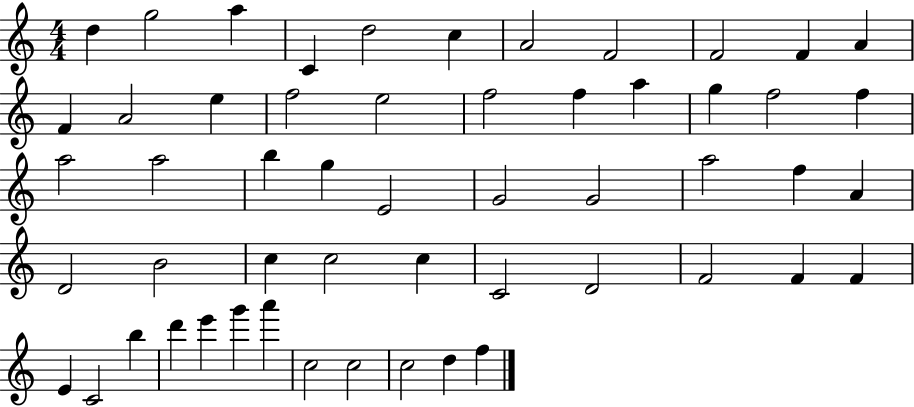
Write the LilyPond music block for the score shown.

{
  \clef treble
  \numericTimeSignature
  \time 4/4
  \key c \major
  d''4 g''2 a''4 | c'4 d''2 c''4 | a'2 f'2 | f'2 f'4 a'4 | \break f'4 a'2 e''4 | f''2 e''2 | f''2 f''4 a''4 | g''4 f''2 f''4 | \break a''2 a''2 | b''4 g''4 e'2 | g'2 g'2 | a''2 f''4 a'4 | \break d'2 b'2 | c''4 c''2 c''4 | c'2 d'2 | f'2 f'4 f'4 | \break e'4 c'2 b''4 | d'''4 e'''4 g'''4 a'''4 | c''2 c''2 | c''2 d''4 f''4 | \break \bar "|."
}